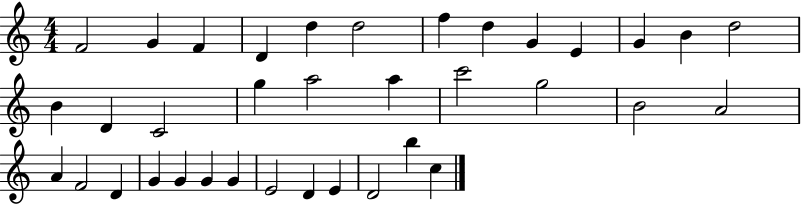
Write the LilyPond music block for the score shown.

{
  \clef treble
  \numericTimeSignature
  \time 4/4
  \key c \major
  f'2 g'4 f'4 | d'4 d''4 d''2 | f''4 d''4 g'4 e'4 | g'4 b'4 d''2 | \break b'4 d'4 c'2 | g''4 a''2 a''4 | c'''2 g''2 | b'2 a'2 | \break a'4 f'2 d'4 | g'4 g'4 g'4 g'4 | e'2 d'4 e'4 | d'2 b''4 c''4 | \break \bar "|."
}